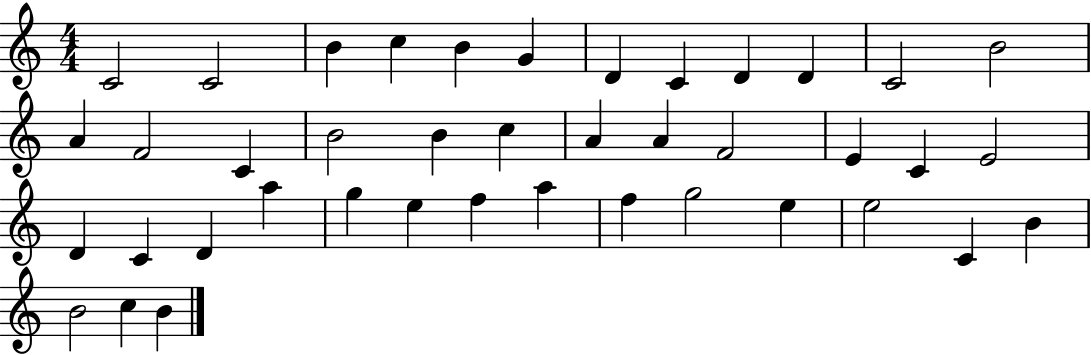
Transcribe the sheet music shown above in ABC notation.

X:1
T:
M:4/4
L:1/8
K:C
C4 C4 | B2 c2 B2 G2 | D2 C2 D2 D2 | C4 B4 |
A2 F4 C2 | B4 B2 c2 | A2 A2 F4 | E2 C2 E4 |
D2 C2 D2 a2 | g2 e2 f2 a2 | f2 g4 e2 | e4 C2 B2 |
B4 c2 B2 |]